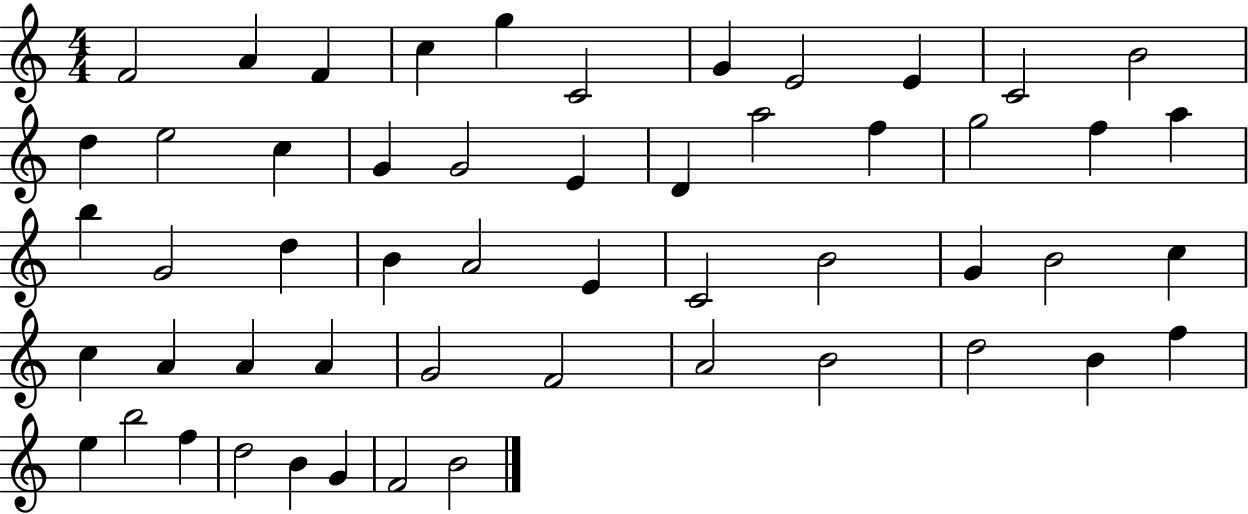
{
  \clef treble
  \numericTimeSignature
  \time 4/4
  \key c \major
  f'2 a'4 f'4 | c''4 g''4 c'2 | g'4 e'2 e'4 | c'2 b'2 | \break d''4 e''2 c''4 | g'4 g'2 e'4 | d'4 a''2 f''4 | g''2 f''4 a''4 | \break b''4 g'2 d''4 | b'4 a'2 e'4 | c'2 b'2 | g'4 b'2 c''4 | \break c''4 a'4 a'4 a'4 | g'2 f'2 | a'2 b'2 | d''2 b'4 f''4 | \break e''4 b''2 f''4 | d''2 b'4 g'4 | f'2 b'2 | \bar "|."
}